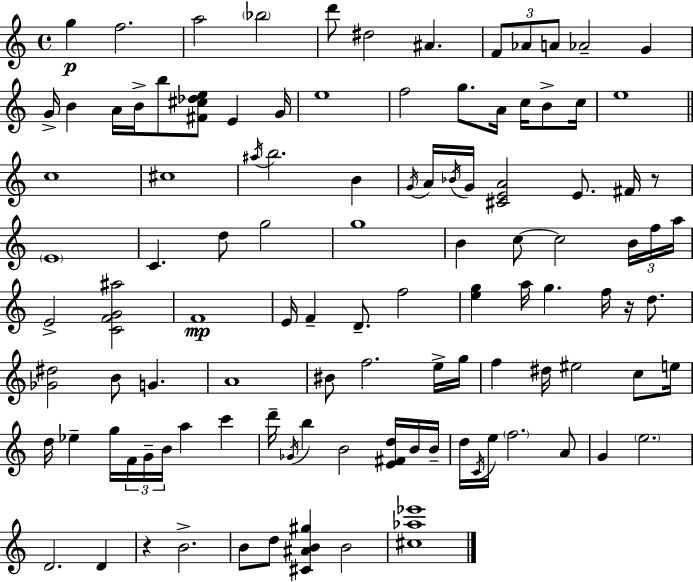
G5/q F5/h. A5/h Bb5/h D6/e D#5/h A#4/q. 3(F4/e Ab4/e A4/e) Ab4/h G4/q G4/s B4/q A4/s B4/s B5/e [F#4,C#5,Db5,E5]/e E4/q G4/s E5/w F5/h G5/e. A4/s C5/s B4/e C5/s E5/w C5/w C#5/w {A#5/s} B5/h. B4/q {G4/s} A4/s {Bb4/s} G4/s [C#4,E4,A4]/h E4/e. F#4/s R/e E4/w C4/q. D5/e G5/h G5/w B4/q C5/e C5/h 3(B4/s F5/s A5/s) E4/h [C4,F4,G4,A#5]/h F4/w E4/s F4/q D4/e. F5/h [E5,G5]/q A5/s G5/q. F5/s R/s D5/e. [Gb4,D#5]/h B4/e G4/q. A4/w B#4/e F5/h. E5/s G5/s F5/q D#5/s E#5/h C5/e E5/s D5/s Eb5/q G5/s 3(F4/s G4/s B4/s) A5/q C6/q D6/s {Gb4/s} B5/q B4/h [E4,F#4,D5]/s B4/s B4/s D5/s {C4/s} E5/s F5/h. A4/e G4/q E5/h. D4/h. D4/q R/q B4/h. B4/e D5/e [C#4,A#4,B4,G#5]/q B4/h [C#5,Ab5,Eb6]/w